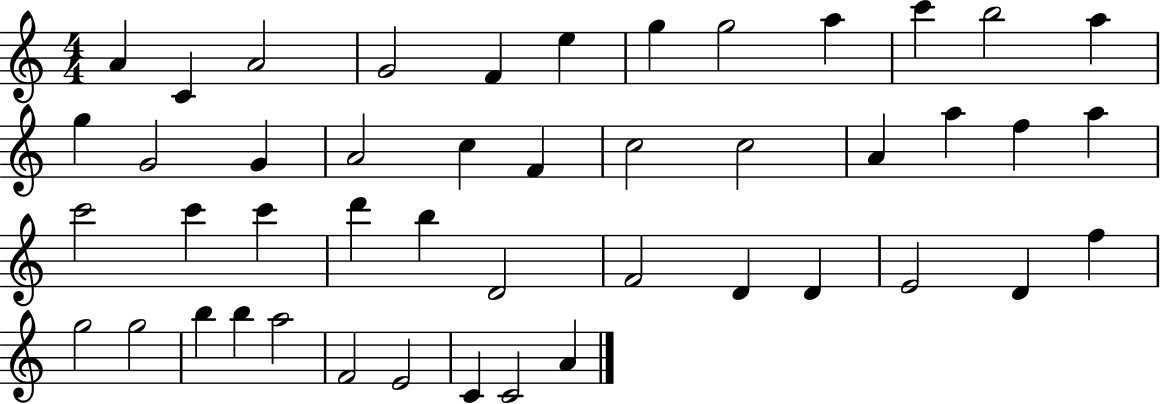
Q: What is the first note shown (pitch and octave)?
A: A4